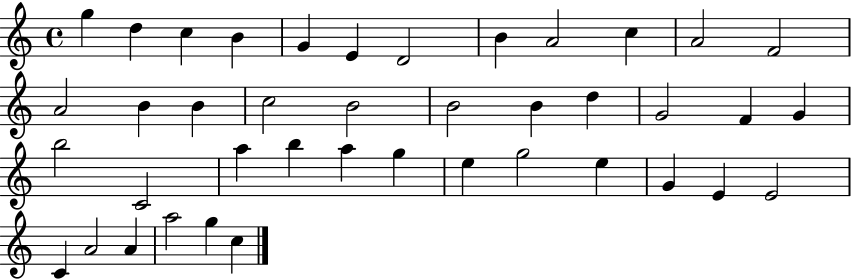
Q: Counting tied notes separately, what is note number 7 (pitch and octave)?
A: D4